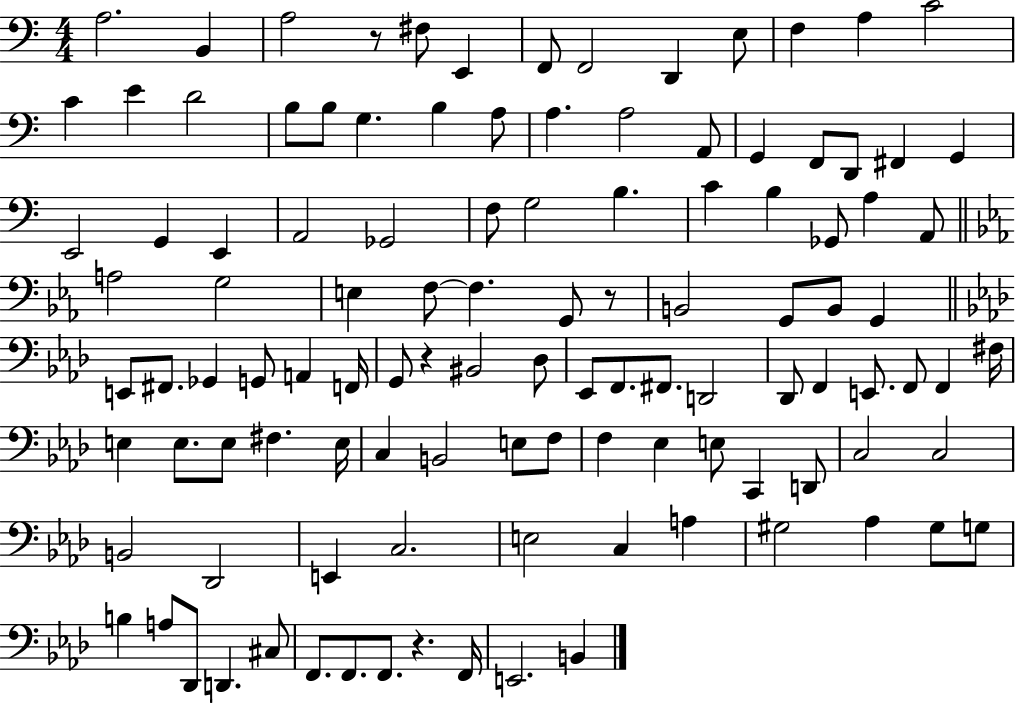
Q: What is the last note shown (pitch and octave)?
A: B2